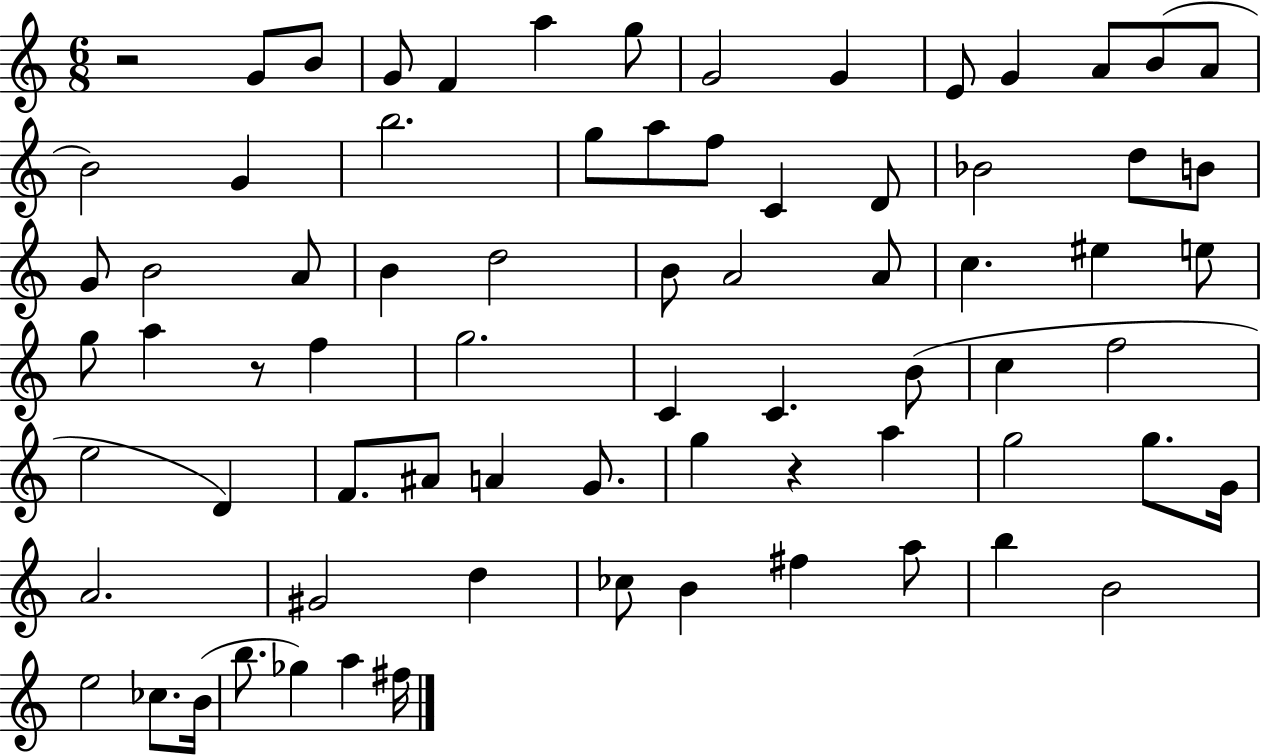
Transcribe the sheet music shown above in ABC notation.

X:1
T:
M:6/8
L:1/8
K:C
z4 G B | G F2 a2 g | G4 G2 | E G2 A (B A |
B4) G2 | b6 | g a f C2 D | _B4 d =B |
G B4 A | B2 d4 | B A4 A | c3 ^e2 =e |
g a2 z f2 | g6 | C2 C3 (B | c2 f4 |
e4 D2) | F3/2 ^A =A2 G3/2 | g2 z2 a2 | g4 g3/2 G/2 |
A6 | ^G4 d2 | _c B2 ^f2 a | b2 B4 |
e4 _c3/2 (B/2 | b3/2 _g2) a2 ^f/2 |]